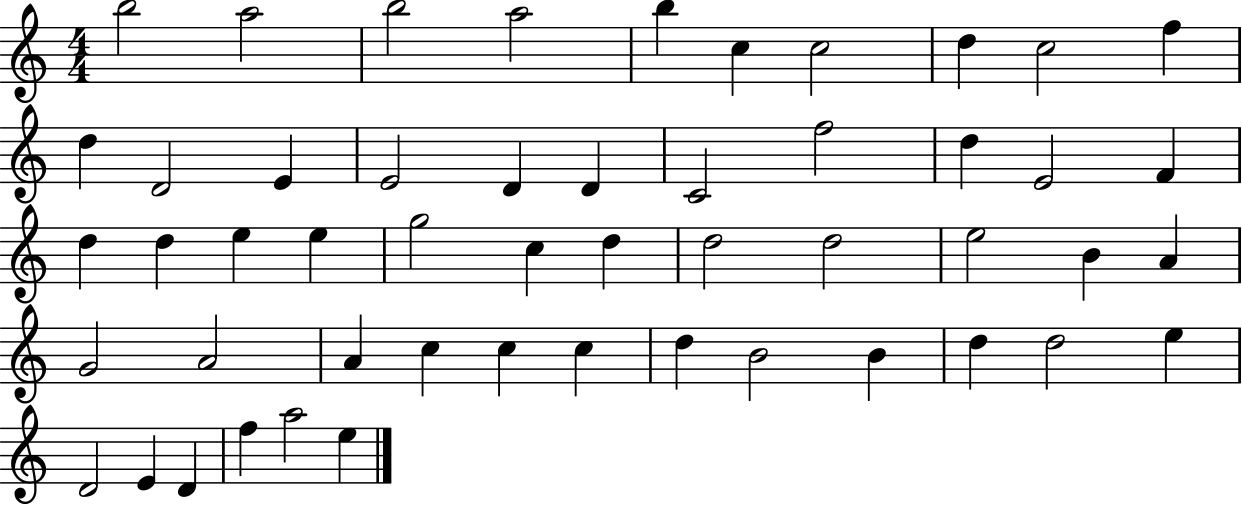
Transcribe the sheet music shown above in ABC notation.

X:1
T:
M:4/4
L:1/8
K:C
b4 a4 | b4 a4 | b2 c2 c4 | d2 c4 f2 |
d2 D4 E2 | E4 D2 D2 | C4 f4 | d2 E4 F2 |
d2 d2 e2 e2 | g4 c2 d2 | d4 d4 | e4 B2 A2 |
G4 A4 | A2 c2 c2 c2 | d2 B4 B2 | d2 d4 e2 |
D4 E2 D2 | f2 a4 e2 |]